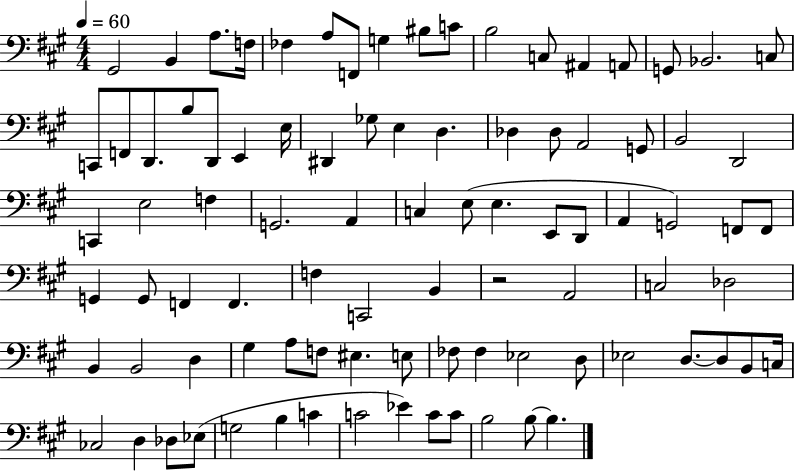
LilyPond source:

{
  \clef bass
  \numericTimeSignature
  \time 4/4
  \key a \major
  \tempo 4 = 60
  gis,2 b,4 a8. f16 | fes4 a8 f,8 g4 bis8 c'8 | b2 c8 ais,4 a,8 | g,8 bes,2. c8 | \break c,8 f,8 d,8. b8 d,8 e,4 e16 | dis,4 ges8 e4 d4. | des4 des8 a,2 g,8 | b,2 d,2 | \break c,4 e2 f4 | g,2. a,4 | c4 e8( e4. e,8 d,8 | a,4 g,2) f,8 f,8 | \break g,4 g,8 f,4 f,4. | f4 c,2 b,4 | r2 a,2 | c2 des2 | \break b,4 b,2 d4 | gis4 a8 f8 eis4. e8 | fes8 fes4 ees2 d8 | ees2 d8.~ d8 b,8 c16 | \break ces2 d4 des8 ees8( | g2 b4 c'4 | c'2 ees'4) c'8 c'8 | b2 b8~ b4. | \break \bar "|."
}